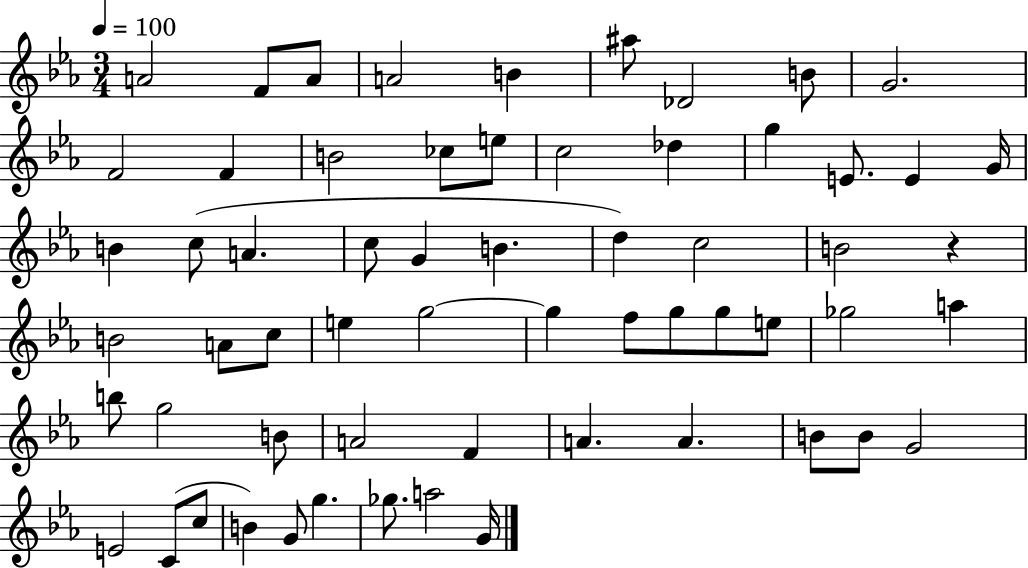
{
  \clef treble
  \numericTimeSignature
  \time 3/4
  \key ees \major
  \tempo 4 = 100
  a'2 f'8 a'8 | a'2 b'4 | ais''8 des'2 b'8 | g'2. | \break f'2 f'4 | b'2 ces''8 e''8 | c''2 des''4 | g''4 e'8. e'4 g'16 | \break b'4 c''8( a'4. | c''8 g'4 b'4. | d''4) c''2 | b'2 r4 | \break b'2 a'8 c''8 | e''4 g''2~ | g''4 f''8 g''8 g''8 e''8 | ges''2 a''4 | \break b''8 g''2 b'8 | a'2 f'4 | a'4. a'4. | b'8 b'8 g'2 | \break e'2 c'8( c''8 | b'4) g'8 g''4. | ges''8. a''2 g'16 | \bar "|."
}